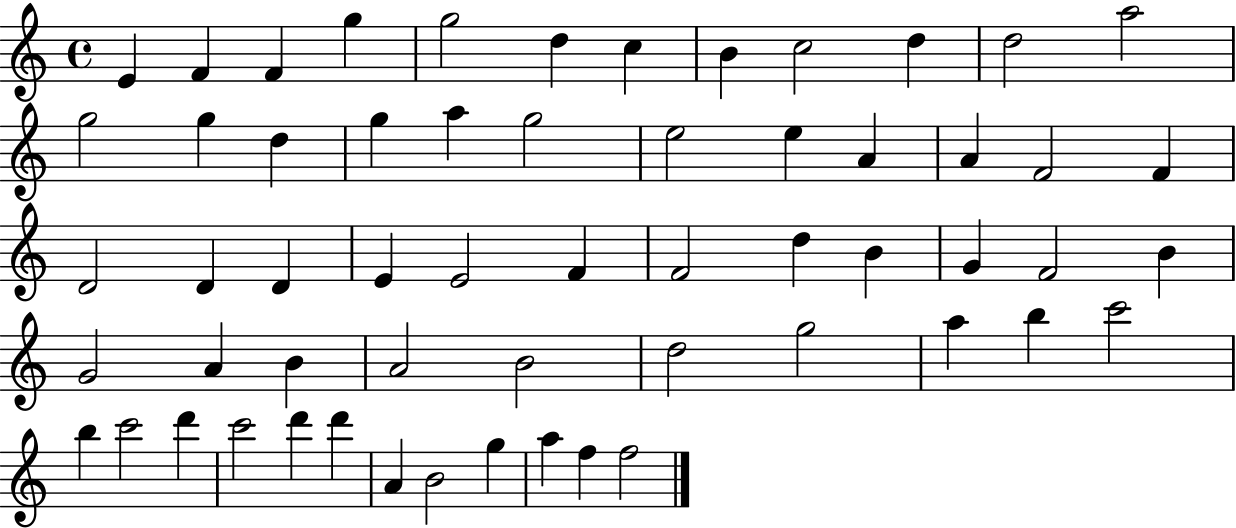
X:1
T:
M:C
L:1/8
K:C
E2 F2 F2 g2 | g4 d2 c2 | B2 c4 d2 | d4 a4 |
g4 g2 d2 | g2 a2 g4 | e4 e2 A2 | A2 F4 F2 |
D4 D2 D2 | E2 E4 F2 | F4 d2 B2 | G2 F4 B2 |
G4 A2 B2 | A4 B4 | d4 g4 | a2 b2 c'4 |
b2 c'4 d'2 | c'4 d'2 d'2 | A2 B4 g2 | a2 f2 f4 |]